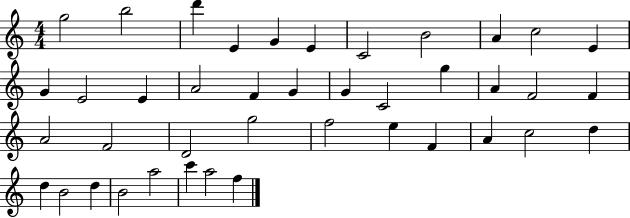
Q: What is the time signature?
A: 4/4